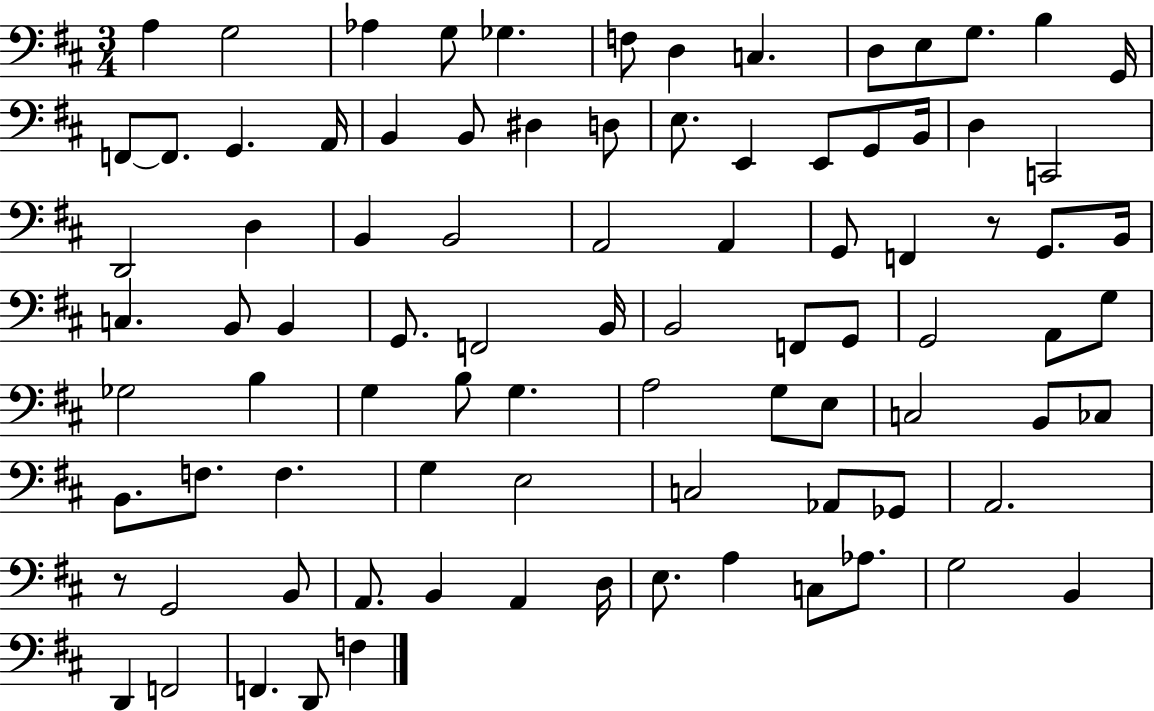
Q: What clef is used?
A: bass